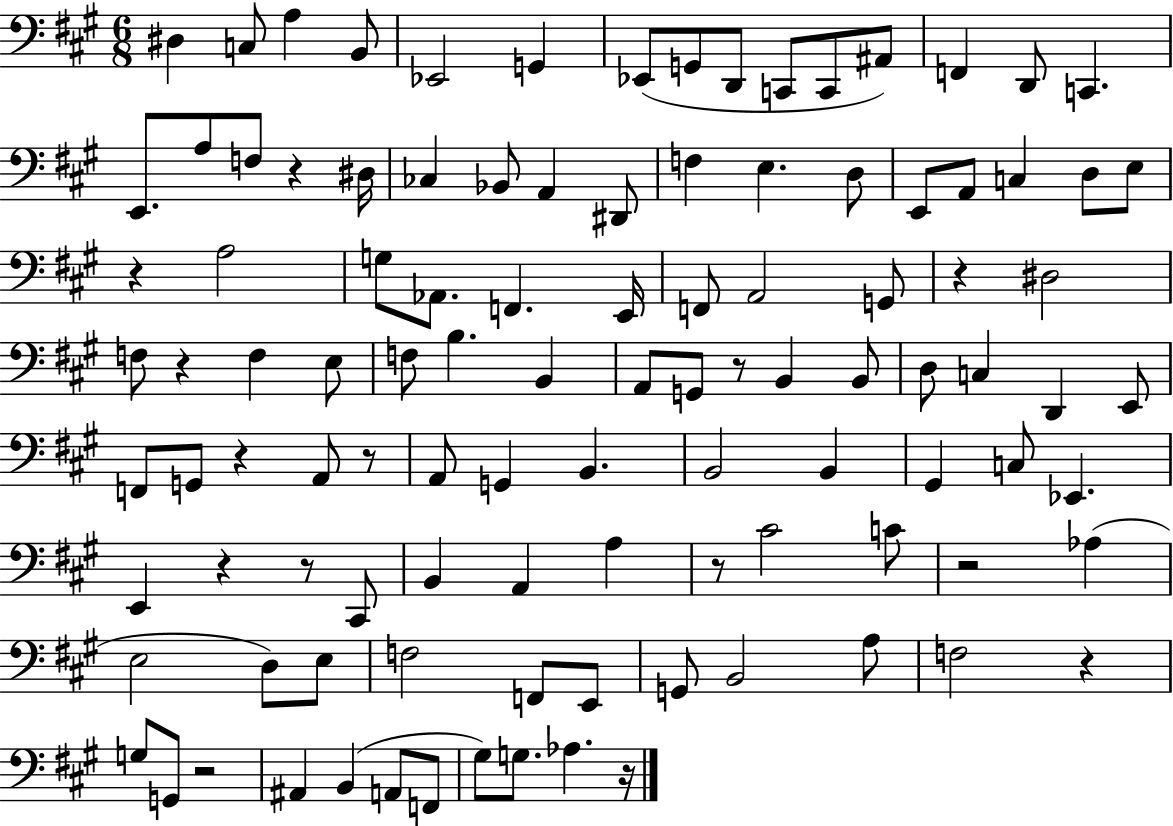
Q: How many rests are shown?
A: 14